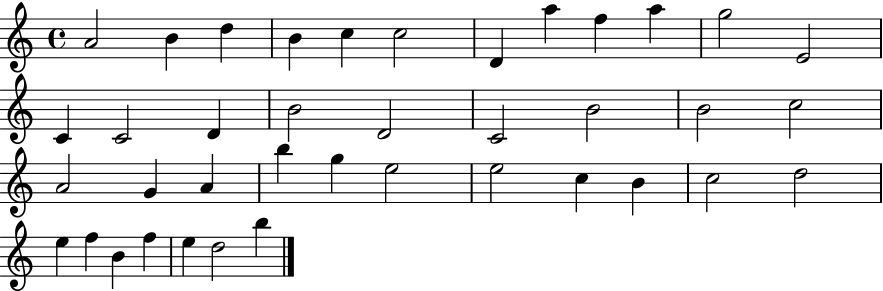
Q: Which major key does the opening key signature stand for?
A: C major